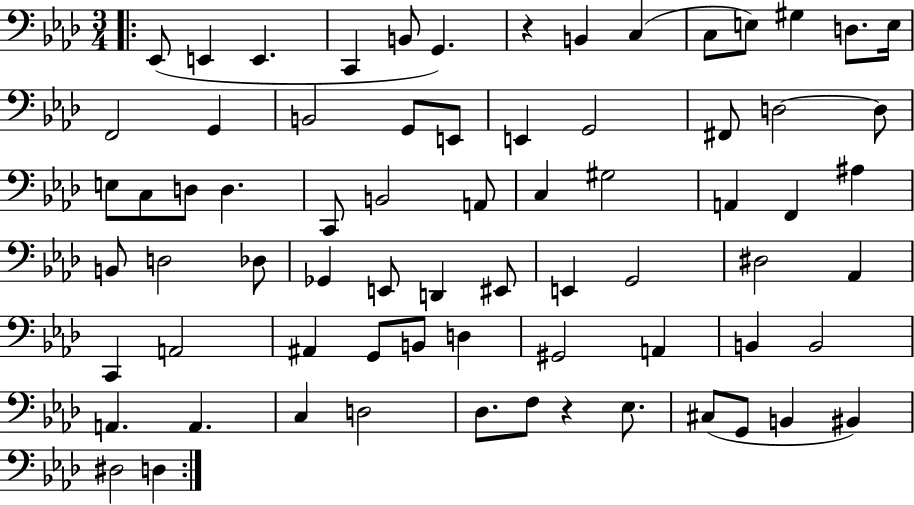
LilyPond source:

{
  \clef bass
  \numericTimeSignature
  \time 3/4
  \key aes \major
  \repeat volta 2 { \bar ".|:" ees,8( e,4 e,4. | c,4 b,8 g,4.) | r4 b,4 c4( | c8 e8) gis4 d8. e16 | \break f,2 g,4 | b,2 g,8 e,8 | e,4 g,2 | fis,8 d2~ d8 | \break e8 c8 d8 d4. | c,8 b,2 a,8 | c4 gis2 | a,4 f,4 ais4 | \break b,8 d2 des8 | ges,4 e,8 d,4 eis,8 | e,4 g,2 | dis2 aes,4 | \break c,4 a,2 | ais,4 g,8 b,8 d4 | gis,2 a,4 | b,4 b,2 | \break a,4. a,4. | c4 d2 | des8. f8 r4 ees8. | cis8( g,8 b,4 bis,4) | \break dis2 d4 | }
}